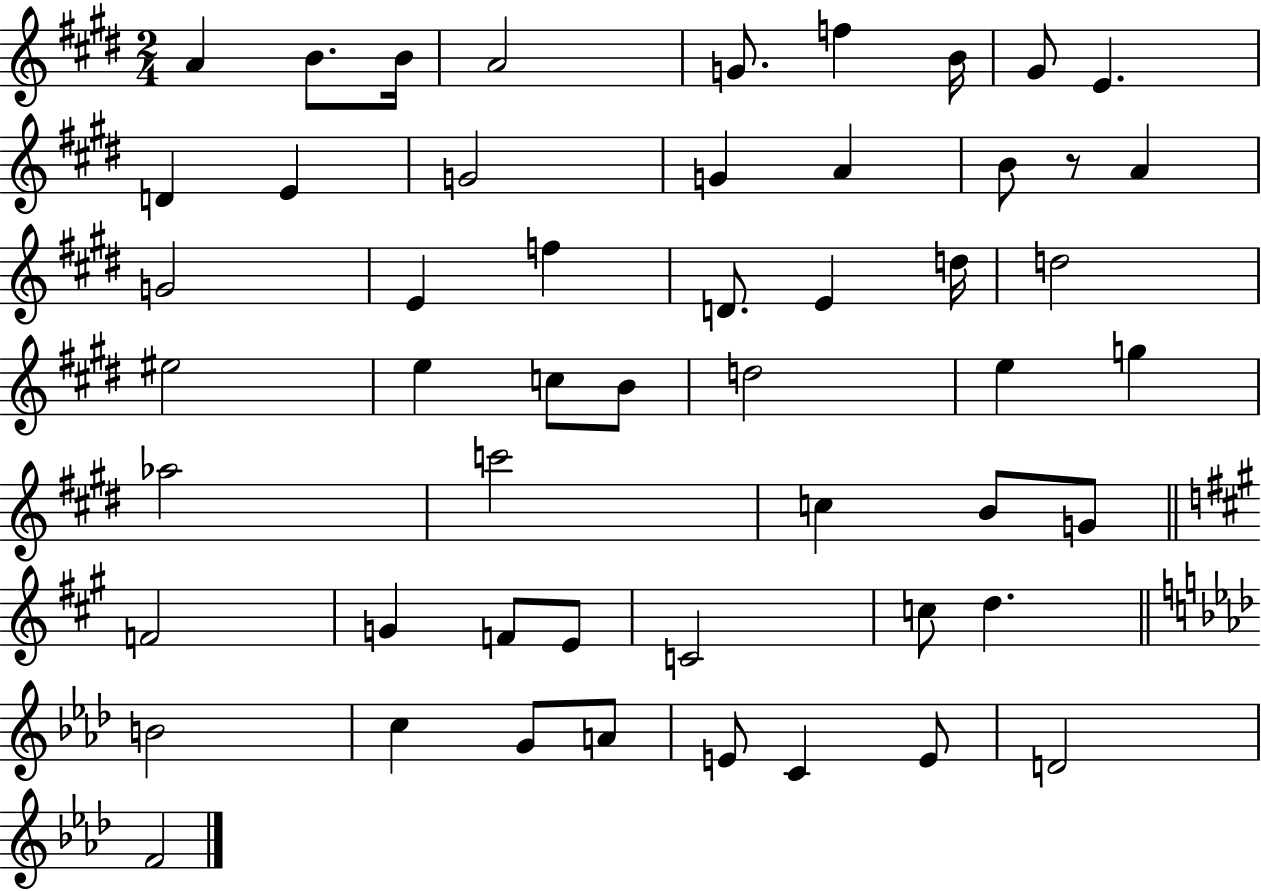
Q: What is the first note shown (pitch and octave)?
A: A4